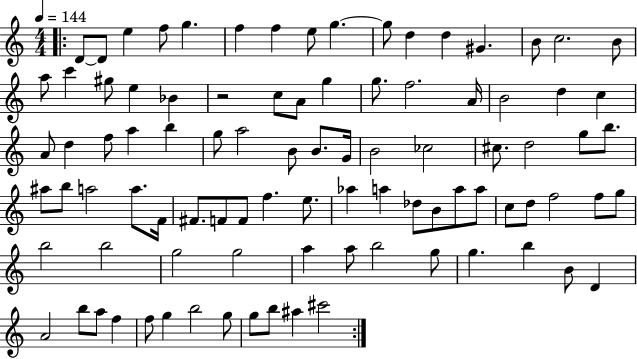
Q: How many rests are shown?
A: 1